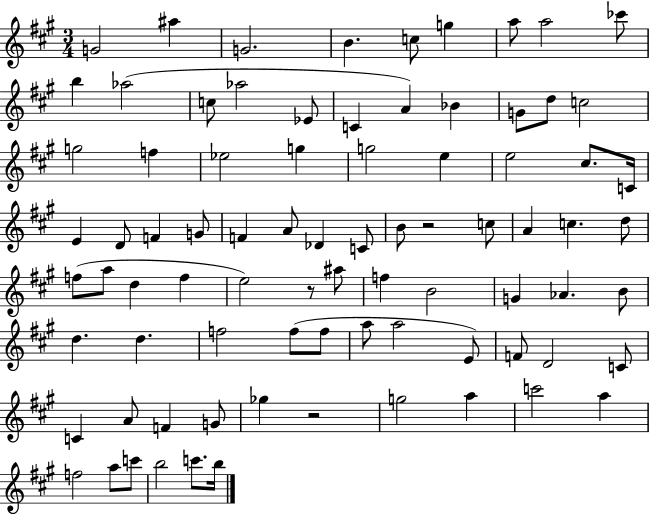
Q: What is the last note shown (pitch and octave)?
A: B5